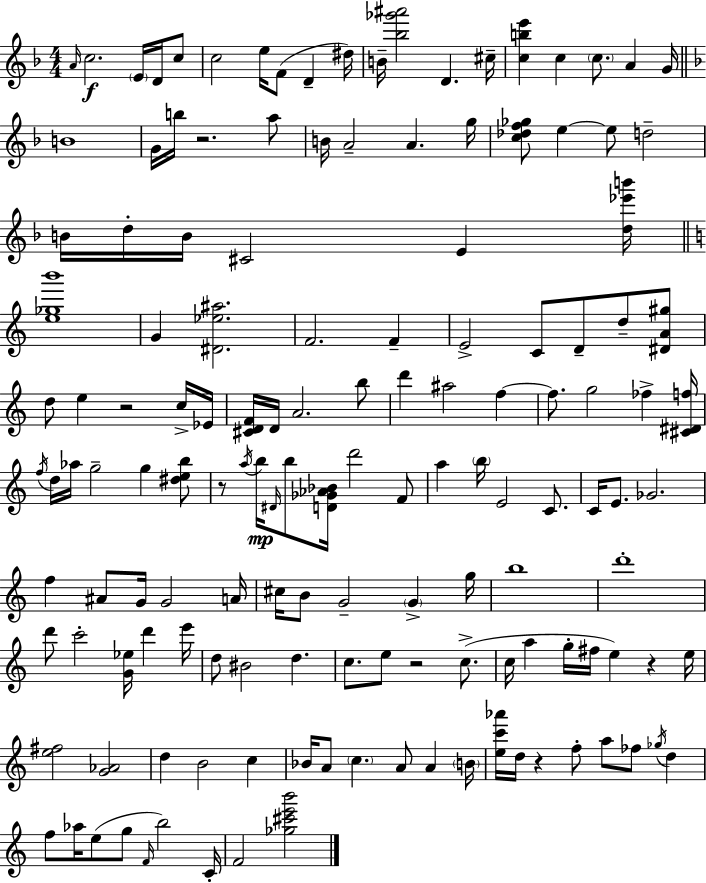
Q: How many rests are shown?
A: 6